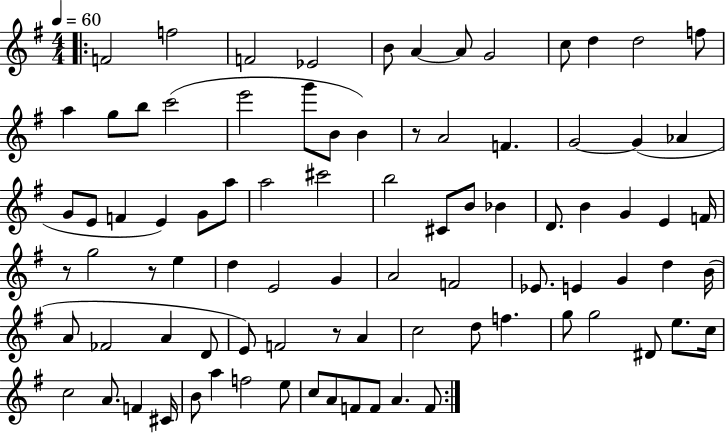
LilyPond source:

{
  \clef treble
  \numericTimeSignature
  \time 4/4
  \key g \major
  \tempo 4 = 60
  \repeat volta 2 { \bar ".|:" f'2 f''2 | f'2 ees'2 | b'8 a'4~ a'8 g'2 | c''8 d''4 d''2 f''8 | \break a''4 g''8 b''8 c'''2( | e'''2 g'''8 b'8 b'4) | r8 a'2 f'4. | g'2~ g'4( aes'4 | \break g'8 e'8 f'4 e'4) g'8 a''8 | a''2 cis'''2 | b''2 cis'8 b'8 bes'4 | d'8. b'4 g'4 e'4 f'16 | \break r8 g''2 r8 e''4 | d''4 e'2 g'4 | a'2 f'2 | ees'8. e'4 g'4 d''4 b'16( | \break a'8 fes'2 a'4 d'8 | e'8) f'2 r8 a'4 | c''2 d''8 f''4. | g''8 g''2 dis'8 e''8. c''16 | \break c''2 a'8. f'4 cis'16 | b'8 a''4 f''2 e''8 | c''8 a'8 f'8 f'8 a'4. f'8 | }
}